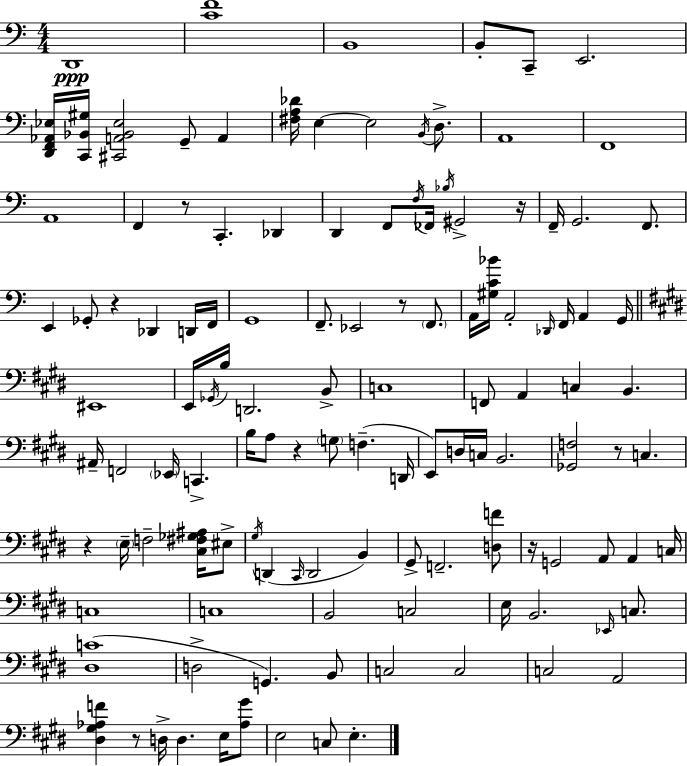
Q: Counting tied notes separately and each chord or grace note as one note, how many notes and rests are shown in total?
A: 122